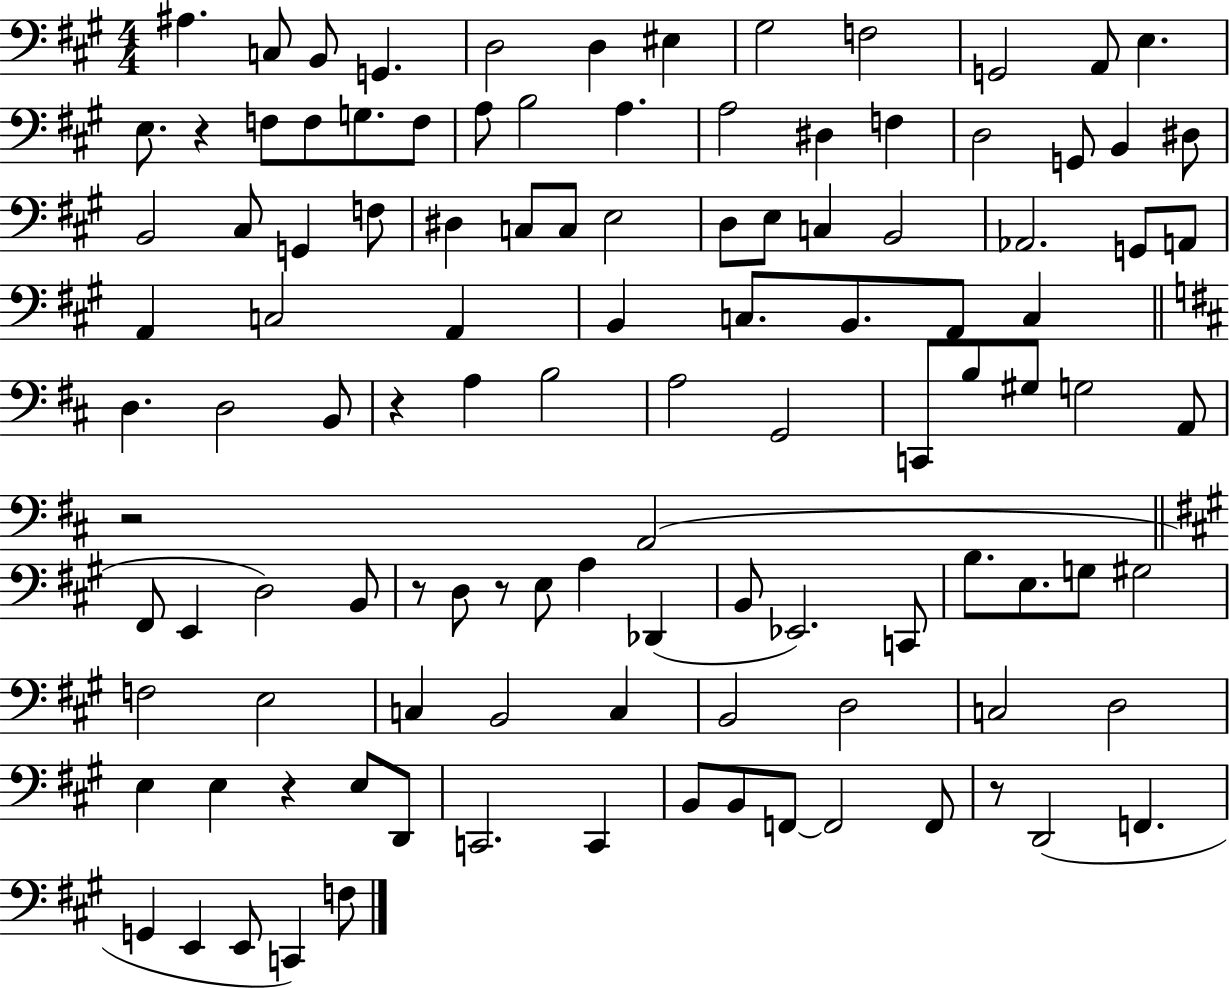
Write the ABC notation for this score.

X:1
T:
M:4/4
L:1/8
K:A clef=bass
^A,3 =C, B,, =G,,3 | D,4 D,2 ^E,2 | G,4 =F,4 | =G,,4 A,, E,3 |
E,3/2 z2 =F, =F, =G,3/2 =F, | A, B,4 A,3 | A,4 ^D,2 =F,2 | D,4 =G,, B,,2 ^D, |
B,,4 C, =G,,2 =F, | ^D,2 =C, =C, E,4 | D, E, =C,2 B,,4 | _A,,6 =G,, =A,, |
A,,2 =C,4 A,,2 | B,,2 =C,3/2 B,,3/2 A,, =C,2 ||
K:D clef=bass
D,3 D,4 B,, | z2 A,2 B,4 | A,4 G,,4 | =C,, B, ^G, =G,4 A,, |
z4 (A,,4 ||
K:A clef=bass
F,, E,,2 D,4) B,, | z D, z E, A,2 (_D,,2 | B,, _E,,6) =C,, | B,3/2 E,3/2 =G, ^G,4 |
=F,4 E,4 | =C,2 B,,4 =C,2 | B,,4 D,4 | =C,4 D,4 |
E,2 E,2 z2 E, D,, | =C,,6 =C,,2 | B,, B,, =F,,- =F,,4 =F,, | z (D,,4 =F,,3 |
=G,,2 E,,2 E,, =C,,2) =F, |]